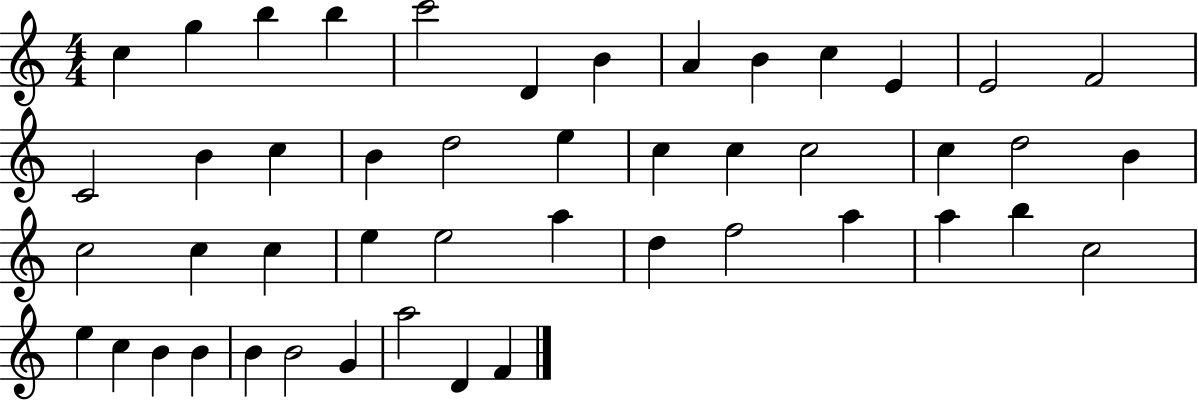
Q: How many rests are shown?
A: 0